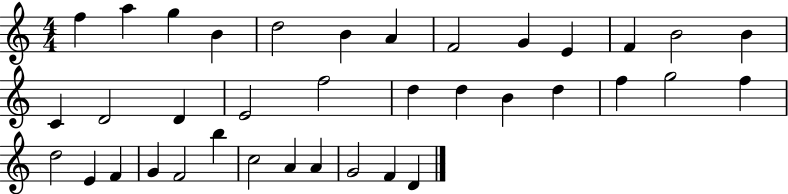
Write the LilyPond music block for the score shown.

{
  \clef treble
  \numericTimeSignature
  \time 4/4
  \key c \major
  f''4 a''4 g''4 b'4 | d''2 b'4 a'4 | f'2 g'4 e'4 | f'4 b'2 b'4 | \break c'4 d'2 d'4 | e'2 f''2 | d''4 d''4 b'4 d''4 | f''4 g''2 f''4 | \break d''2 e'4 f'4 | g'4 f'2 b''4 | c''2 a'4 a'4 | g'2 f'4 d'4 | \break \bar "|."
}